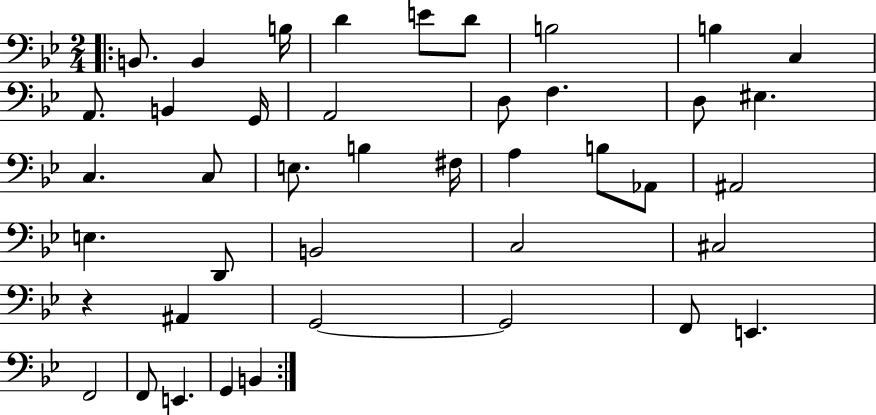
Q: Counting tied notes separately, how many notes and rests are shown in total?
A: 42